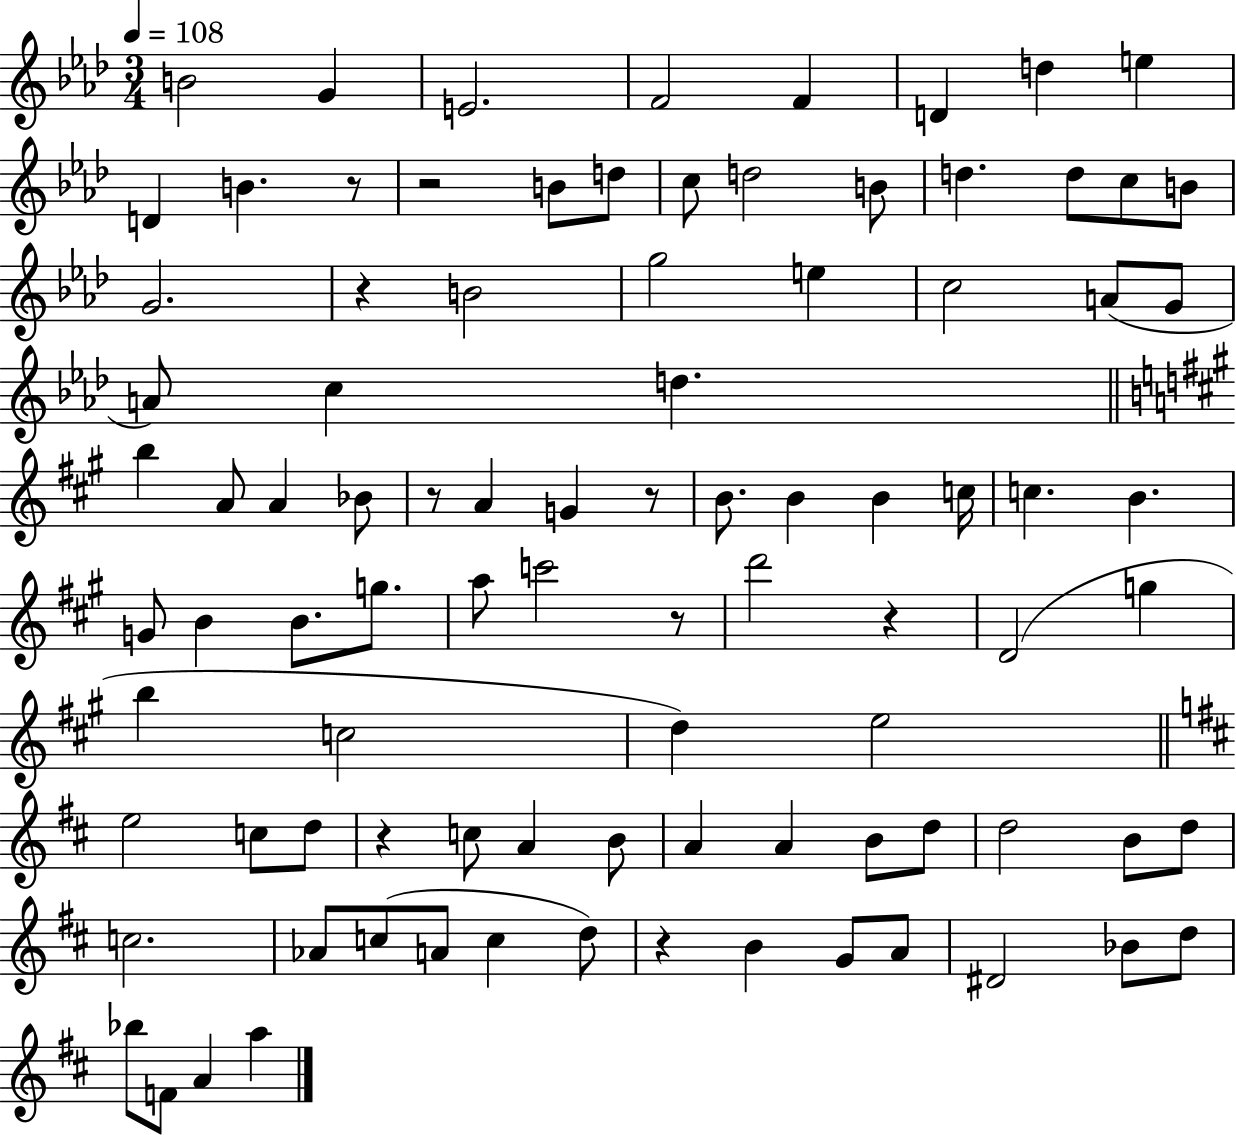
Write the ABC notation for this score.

X:1
T:
M:3/4
L:1/8
Q:1/4=108
K:Ab
=B4 G2 | =E6 | F4 F2 | =D2 =d2 =e2 |
=D2 =B3 z | z4 =B =d | c =d4 =B | =d3 =d c =B |
G6 | z2 =B4 | g4 =e2 | c4 (=A G |
=A) c2 =d3 ||
K:A
b2 A A2 _B | z A2 =G2 z | B3/2 B2 B2 =c/2 | =c3 B3 |
=G B2 B3/2 =g3/2 | a =c'4 z | d'4 z2 | (D4 =g2 |
b2 =c4 | d2) e4 ||
K:D
e4 =c d | z2 =c A2 B | A2 A2 B d | d4 B d |
=c6 | _A (=c =A =c2 d) | z2 B2 G A | ^D4 _B =d |
_b =F A2 a2 |]